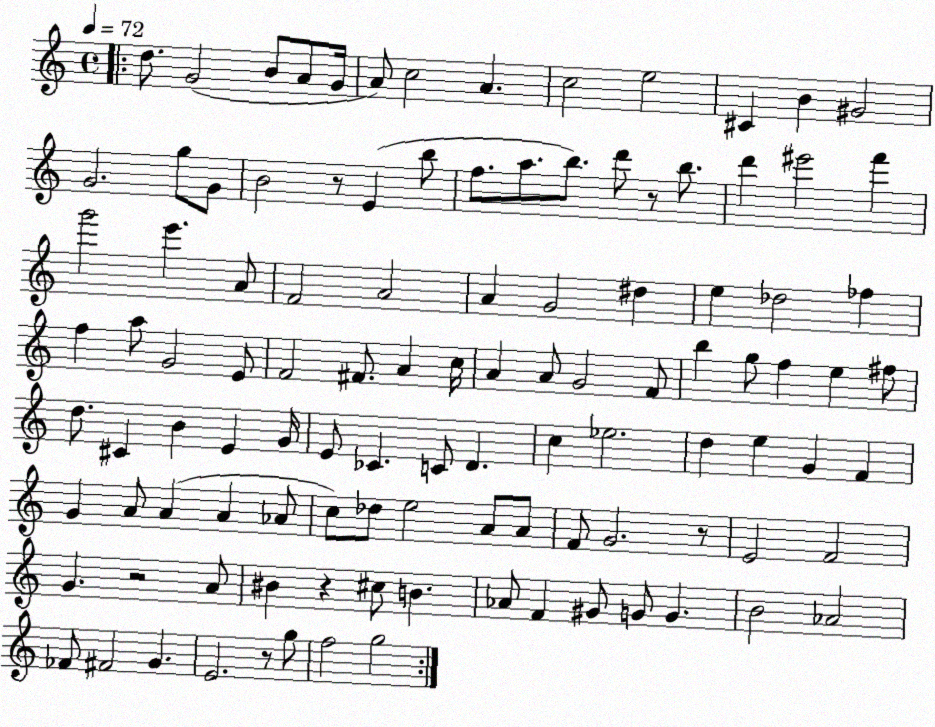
X:1
T:
M:C
L:1/8
Q:1/4=72
K:C
|: d3/2 (G4 B A G/2 | A) c4 A3 | c4 e4 | ^C2 B2 ^G4 |
G6 g G | B4 z (E2 b | f3/2 a3/2 b3/2) d' z b3/2 | d'2 ^e'4 f'2 |
g'4 e'3 A | F4 A4 | A2 G4 ^d2 | e2 _d4 _f2 |
f2 a G4 E | F4 ^F3/2 A2 c/2 | A2 A G4 F | b2 g f2 e2 ^f |
d3/2 ^C2 B2 E2 G/2 | E _C3 =C D3 | c2 _e6 | d2 e2 G2 F2 |
G2 A (A2 A2 _A | c) _d e4 A A | F G6 z | E4 F4 |
G3 z4 A | ^B2 z2 ^c =B3 | _A F2 ^G =G =G3 | B4 _A4 |
_F ^F4 G3 | E6 z g | f4 g4 :|